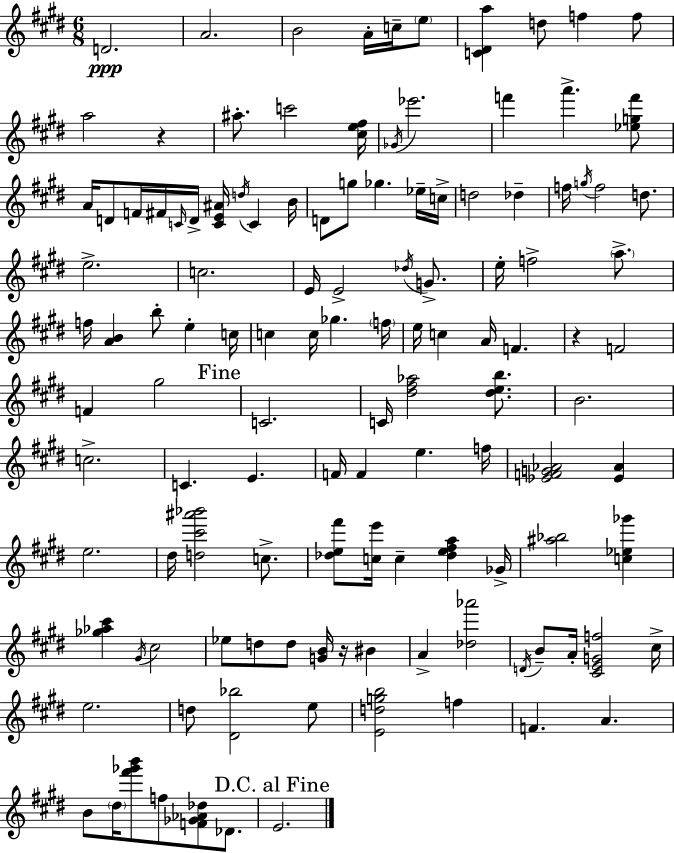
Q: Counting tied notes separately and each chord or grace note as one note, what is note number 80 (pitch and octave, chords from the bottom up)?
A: E5